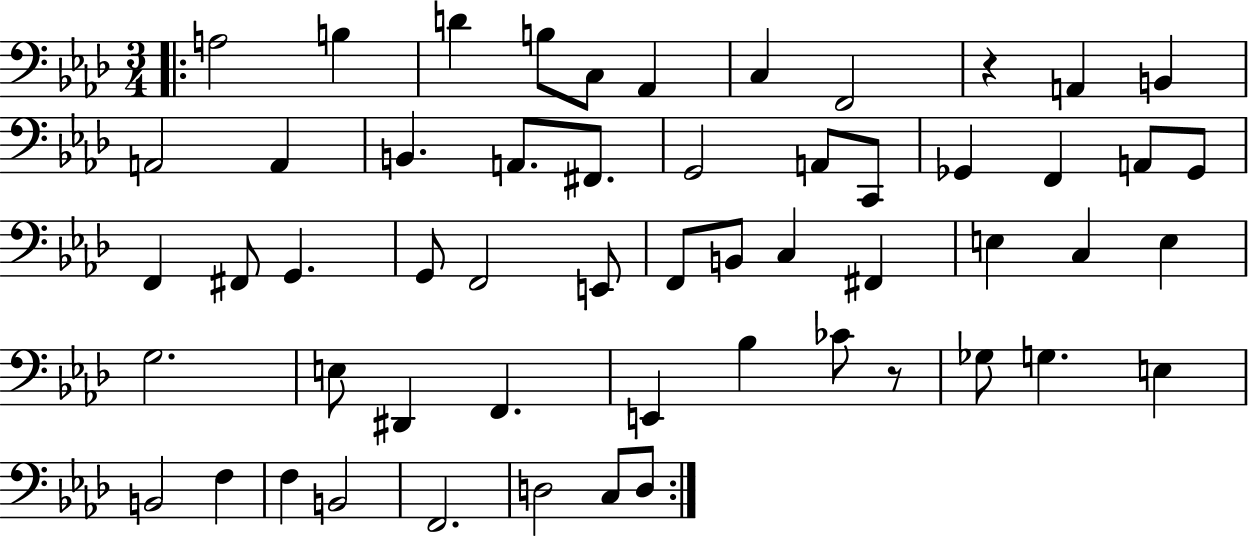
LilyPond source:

{
  \clef bass
  \numericTimeSignature
  \time 3/4
  \key aes \major
  \repeat volta 2 { \bar ".|:" a2 b4 | d'4 b8 c8 aes,4 | c4 f,2 | r4 a,4 b,4 | \break a,2 a,4 | b,4. a,8. fis,8. | g,2 a,8 c,8 | ges,4 f,4 a,8 ges,8 | \break f,4 fis,8 g,4. | g,8 f,2 e,8 | f,8 b,8 c4 fis,4 | e4 c4 e4 | \break g2. | e8 dis,4 f,4. | e,4 bes4 ces'8 r8 | ges8 g4. e4 | \break b,2 f4 | f4 b,2 | f,2. | d2 c8 d8 | \break }
}